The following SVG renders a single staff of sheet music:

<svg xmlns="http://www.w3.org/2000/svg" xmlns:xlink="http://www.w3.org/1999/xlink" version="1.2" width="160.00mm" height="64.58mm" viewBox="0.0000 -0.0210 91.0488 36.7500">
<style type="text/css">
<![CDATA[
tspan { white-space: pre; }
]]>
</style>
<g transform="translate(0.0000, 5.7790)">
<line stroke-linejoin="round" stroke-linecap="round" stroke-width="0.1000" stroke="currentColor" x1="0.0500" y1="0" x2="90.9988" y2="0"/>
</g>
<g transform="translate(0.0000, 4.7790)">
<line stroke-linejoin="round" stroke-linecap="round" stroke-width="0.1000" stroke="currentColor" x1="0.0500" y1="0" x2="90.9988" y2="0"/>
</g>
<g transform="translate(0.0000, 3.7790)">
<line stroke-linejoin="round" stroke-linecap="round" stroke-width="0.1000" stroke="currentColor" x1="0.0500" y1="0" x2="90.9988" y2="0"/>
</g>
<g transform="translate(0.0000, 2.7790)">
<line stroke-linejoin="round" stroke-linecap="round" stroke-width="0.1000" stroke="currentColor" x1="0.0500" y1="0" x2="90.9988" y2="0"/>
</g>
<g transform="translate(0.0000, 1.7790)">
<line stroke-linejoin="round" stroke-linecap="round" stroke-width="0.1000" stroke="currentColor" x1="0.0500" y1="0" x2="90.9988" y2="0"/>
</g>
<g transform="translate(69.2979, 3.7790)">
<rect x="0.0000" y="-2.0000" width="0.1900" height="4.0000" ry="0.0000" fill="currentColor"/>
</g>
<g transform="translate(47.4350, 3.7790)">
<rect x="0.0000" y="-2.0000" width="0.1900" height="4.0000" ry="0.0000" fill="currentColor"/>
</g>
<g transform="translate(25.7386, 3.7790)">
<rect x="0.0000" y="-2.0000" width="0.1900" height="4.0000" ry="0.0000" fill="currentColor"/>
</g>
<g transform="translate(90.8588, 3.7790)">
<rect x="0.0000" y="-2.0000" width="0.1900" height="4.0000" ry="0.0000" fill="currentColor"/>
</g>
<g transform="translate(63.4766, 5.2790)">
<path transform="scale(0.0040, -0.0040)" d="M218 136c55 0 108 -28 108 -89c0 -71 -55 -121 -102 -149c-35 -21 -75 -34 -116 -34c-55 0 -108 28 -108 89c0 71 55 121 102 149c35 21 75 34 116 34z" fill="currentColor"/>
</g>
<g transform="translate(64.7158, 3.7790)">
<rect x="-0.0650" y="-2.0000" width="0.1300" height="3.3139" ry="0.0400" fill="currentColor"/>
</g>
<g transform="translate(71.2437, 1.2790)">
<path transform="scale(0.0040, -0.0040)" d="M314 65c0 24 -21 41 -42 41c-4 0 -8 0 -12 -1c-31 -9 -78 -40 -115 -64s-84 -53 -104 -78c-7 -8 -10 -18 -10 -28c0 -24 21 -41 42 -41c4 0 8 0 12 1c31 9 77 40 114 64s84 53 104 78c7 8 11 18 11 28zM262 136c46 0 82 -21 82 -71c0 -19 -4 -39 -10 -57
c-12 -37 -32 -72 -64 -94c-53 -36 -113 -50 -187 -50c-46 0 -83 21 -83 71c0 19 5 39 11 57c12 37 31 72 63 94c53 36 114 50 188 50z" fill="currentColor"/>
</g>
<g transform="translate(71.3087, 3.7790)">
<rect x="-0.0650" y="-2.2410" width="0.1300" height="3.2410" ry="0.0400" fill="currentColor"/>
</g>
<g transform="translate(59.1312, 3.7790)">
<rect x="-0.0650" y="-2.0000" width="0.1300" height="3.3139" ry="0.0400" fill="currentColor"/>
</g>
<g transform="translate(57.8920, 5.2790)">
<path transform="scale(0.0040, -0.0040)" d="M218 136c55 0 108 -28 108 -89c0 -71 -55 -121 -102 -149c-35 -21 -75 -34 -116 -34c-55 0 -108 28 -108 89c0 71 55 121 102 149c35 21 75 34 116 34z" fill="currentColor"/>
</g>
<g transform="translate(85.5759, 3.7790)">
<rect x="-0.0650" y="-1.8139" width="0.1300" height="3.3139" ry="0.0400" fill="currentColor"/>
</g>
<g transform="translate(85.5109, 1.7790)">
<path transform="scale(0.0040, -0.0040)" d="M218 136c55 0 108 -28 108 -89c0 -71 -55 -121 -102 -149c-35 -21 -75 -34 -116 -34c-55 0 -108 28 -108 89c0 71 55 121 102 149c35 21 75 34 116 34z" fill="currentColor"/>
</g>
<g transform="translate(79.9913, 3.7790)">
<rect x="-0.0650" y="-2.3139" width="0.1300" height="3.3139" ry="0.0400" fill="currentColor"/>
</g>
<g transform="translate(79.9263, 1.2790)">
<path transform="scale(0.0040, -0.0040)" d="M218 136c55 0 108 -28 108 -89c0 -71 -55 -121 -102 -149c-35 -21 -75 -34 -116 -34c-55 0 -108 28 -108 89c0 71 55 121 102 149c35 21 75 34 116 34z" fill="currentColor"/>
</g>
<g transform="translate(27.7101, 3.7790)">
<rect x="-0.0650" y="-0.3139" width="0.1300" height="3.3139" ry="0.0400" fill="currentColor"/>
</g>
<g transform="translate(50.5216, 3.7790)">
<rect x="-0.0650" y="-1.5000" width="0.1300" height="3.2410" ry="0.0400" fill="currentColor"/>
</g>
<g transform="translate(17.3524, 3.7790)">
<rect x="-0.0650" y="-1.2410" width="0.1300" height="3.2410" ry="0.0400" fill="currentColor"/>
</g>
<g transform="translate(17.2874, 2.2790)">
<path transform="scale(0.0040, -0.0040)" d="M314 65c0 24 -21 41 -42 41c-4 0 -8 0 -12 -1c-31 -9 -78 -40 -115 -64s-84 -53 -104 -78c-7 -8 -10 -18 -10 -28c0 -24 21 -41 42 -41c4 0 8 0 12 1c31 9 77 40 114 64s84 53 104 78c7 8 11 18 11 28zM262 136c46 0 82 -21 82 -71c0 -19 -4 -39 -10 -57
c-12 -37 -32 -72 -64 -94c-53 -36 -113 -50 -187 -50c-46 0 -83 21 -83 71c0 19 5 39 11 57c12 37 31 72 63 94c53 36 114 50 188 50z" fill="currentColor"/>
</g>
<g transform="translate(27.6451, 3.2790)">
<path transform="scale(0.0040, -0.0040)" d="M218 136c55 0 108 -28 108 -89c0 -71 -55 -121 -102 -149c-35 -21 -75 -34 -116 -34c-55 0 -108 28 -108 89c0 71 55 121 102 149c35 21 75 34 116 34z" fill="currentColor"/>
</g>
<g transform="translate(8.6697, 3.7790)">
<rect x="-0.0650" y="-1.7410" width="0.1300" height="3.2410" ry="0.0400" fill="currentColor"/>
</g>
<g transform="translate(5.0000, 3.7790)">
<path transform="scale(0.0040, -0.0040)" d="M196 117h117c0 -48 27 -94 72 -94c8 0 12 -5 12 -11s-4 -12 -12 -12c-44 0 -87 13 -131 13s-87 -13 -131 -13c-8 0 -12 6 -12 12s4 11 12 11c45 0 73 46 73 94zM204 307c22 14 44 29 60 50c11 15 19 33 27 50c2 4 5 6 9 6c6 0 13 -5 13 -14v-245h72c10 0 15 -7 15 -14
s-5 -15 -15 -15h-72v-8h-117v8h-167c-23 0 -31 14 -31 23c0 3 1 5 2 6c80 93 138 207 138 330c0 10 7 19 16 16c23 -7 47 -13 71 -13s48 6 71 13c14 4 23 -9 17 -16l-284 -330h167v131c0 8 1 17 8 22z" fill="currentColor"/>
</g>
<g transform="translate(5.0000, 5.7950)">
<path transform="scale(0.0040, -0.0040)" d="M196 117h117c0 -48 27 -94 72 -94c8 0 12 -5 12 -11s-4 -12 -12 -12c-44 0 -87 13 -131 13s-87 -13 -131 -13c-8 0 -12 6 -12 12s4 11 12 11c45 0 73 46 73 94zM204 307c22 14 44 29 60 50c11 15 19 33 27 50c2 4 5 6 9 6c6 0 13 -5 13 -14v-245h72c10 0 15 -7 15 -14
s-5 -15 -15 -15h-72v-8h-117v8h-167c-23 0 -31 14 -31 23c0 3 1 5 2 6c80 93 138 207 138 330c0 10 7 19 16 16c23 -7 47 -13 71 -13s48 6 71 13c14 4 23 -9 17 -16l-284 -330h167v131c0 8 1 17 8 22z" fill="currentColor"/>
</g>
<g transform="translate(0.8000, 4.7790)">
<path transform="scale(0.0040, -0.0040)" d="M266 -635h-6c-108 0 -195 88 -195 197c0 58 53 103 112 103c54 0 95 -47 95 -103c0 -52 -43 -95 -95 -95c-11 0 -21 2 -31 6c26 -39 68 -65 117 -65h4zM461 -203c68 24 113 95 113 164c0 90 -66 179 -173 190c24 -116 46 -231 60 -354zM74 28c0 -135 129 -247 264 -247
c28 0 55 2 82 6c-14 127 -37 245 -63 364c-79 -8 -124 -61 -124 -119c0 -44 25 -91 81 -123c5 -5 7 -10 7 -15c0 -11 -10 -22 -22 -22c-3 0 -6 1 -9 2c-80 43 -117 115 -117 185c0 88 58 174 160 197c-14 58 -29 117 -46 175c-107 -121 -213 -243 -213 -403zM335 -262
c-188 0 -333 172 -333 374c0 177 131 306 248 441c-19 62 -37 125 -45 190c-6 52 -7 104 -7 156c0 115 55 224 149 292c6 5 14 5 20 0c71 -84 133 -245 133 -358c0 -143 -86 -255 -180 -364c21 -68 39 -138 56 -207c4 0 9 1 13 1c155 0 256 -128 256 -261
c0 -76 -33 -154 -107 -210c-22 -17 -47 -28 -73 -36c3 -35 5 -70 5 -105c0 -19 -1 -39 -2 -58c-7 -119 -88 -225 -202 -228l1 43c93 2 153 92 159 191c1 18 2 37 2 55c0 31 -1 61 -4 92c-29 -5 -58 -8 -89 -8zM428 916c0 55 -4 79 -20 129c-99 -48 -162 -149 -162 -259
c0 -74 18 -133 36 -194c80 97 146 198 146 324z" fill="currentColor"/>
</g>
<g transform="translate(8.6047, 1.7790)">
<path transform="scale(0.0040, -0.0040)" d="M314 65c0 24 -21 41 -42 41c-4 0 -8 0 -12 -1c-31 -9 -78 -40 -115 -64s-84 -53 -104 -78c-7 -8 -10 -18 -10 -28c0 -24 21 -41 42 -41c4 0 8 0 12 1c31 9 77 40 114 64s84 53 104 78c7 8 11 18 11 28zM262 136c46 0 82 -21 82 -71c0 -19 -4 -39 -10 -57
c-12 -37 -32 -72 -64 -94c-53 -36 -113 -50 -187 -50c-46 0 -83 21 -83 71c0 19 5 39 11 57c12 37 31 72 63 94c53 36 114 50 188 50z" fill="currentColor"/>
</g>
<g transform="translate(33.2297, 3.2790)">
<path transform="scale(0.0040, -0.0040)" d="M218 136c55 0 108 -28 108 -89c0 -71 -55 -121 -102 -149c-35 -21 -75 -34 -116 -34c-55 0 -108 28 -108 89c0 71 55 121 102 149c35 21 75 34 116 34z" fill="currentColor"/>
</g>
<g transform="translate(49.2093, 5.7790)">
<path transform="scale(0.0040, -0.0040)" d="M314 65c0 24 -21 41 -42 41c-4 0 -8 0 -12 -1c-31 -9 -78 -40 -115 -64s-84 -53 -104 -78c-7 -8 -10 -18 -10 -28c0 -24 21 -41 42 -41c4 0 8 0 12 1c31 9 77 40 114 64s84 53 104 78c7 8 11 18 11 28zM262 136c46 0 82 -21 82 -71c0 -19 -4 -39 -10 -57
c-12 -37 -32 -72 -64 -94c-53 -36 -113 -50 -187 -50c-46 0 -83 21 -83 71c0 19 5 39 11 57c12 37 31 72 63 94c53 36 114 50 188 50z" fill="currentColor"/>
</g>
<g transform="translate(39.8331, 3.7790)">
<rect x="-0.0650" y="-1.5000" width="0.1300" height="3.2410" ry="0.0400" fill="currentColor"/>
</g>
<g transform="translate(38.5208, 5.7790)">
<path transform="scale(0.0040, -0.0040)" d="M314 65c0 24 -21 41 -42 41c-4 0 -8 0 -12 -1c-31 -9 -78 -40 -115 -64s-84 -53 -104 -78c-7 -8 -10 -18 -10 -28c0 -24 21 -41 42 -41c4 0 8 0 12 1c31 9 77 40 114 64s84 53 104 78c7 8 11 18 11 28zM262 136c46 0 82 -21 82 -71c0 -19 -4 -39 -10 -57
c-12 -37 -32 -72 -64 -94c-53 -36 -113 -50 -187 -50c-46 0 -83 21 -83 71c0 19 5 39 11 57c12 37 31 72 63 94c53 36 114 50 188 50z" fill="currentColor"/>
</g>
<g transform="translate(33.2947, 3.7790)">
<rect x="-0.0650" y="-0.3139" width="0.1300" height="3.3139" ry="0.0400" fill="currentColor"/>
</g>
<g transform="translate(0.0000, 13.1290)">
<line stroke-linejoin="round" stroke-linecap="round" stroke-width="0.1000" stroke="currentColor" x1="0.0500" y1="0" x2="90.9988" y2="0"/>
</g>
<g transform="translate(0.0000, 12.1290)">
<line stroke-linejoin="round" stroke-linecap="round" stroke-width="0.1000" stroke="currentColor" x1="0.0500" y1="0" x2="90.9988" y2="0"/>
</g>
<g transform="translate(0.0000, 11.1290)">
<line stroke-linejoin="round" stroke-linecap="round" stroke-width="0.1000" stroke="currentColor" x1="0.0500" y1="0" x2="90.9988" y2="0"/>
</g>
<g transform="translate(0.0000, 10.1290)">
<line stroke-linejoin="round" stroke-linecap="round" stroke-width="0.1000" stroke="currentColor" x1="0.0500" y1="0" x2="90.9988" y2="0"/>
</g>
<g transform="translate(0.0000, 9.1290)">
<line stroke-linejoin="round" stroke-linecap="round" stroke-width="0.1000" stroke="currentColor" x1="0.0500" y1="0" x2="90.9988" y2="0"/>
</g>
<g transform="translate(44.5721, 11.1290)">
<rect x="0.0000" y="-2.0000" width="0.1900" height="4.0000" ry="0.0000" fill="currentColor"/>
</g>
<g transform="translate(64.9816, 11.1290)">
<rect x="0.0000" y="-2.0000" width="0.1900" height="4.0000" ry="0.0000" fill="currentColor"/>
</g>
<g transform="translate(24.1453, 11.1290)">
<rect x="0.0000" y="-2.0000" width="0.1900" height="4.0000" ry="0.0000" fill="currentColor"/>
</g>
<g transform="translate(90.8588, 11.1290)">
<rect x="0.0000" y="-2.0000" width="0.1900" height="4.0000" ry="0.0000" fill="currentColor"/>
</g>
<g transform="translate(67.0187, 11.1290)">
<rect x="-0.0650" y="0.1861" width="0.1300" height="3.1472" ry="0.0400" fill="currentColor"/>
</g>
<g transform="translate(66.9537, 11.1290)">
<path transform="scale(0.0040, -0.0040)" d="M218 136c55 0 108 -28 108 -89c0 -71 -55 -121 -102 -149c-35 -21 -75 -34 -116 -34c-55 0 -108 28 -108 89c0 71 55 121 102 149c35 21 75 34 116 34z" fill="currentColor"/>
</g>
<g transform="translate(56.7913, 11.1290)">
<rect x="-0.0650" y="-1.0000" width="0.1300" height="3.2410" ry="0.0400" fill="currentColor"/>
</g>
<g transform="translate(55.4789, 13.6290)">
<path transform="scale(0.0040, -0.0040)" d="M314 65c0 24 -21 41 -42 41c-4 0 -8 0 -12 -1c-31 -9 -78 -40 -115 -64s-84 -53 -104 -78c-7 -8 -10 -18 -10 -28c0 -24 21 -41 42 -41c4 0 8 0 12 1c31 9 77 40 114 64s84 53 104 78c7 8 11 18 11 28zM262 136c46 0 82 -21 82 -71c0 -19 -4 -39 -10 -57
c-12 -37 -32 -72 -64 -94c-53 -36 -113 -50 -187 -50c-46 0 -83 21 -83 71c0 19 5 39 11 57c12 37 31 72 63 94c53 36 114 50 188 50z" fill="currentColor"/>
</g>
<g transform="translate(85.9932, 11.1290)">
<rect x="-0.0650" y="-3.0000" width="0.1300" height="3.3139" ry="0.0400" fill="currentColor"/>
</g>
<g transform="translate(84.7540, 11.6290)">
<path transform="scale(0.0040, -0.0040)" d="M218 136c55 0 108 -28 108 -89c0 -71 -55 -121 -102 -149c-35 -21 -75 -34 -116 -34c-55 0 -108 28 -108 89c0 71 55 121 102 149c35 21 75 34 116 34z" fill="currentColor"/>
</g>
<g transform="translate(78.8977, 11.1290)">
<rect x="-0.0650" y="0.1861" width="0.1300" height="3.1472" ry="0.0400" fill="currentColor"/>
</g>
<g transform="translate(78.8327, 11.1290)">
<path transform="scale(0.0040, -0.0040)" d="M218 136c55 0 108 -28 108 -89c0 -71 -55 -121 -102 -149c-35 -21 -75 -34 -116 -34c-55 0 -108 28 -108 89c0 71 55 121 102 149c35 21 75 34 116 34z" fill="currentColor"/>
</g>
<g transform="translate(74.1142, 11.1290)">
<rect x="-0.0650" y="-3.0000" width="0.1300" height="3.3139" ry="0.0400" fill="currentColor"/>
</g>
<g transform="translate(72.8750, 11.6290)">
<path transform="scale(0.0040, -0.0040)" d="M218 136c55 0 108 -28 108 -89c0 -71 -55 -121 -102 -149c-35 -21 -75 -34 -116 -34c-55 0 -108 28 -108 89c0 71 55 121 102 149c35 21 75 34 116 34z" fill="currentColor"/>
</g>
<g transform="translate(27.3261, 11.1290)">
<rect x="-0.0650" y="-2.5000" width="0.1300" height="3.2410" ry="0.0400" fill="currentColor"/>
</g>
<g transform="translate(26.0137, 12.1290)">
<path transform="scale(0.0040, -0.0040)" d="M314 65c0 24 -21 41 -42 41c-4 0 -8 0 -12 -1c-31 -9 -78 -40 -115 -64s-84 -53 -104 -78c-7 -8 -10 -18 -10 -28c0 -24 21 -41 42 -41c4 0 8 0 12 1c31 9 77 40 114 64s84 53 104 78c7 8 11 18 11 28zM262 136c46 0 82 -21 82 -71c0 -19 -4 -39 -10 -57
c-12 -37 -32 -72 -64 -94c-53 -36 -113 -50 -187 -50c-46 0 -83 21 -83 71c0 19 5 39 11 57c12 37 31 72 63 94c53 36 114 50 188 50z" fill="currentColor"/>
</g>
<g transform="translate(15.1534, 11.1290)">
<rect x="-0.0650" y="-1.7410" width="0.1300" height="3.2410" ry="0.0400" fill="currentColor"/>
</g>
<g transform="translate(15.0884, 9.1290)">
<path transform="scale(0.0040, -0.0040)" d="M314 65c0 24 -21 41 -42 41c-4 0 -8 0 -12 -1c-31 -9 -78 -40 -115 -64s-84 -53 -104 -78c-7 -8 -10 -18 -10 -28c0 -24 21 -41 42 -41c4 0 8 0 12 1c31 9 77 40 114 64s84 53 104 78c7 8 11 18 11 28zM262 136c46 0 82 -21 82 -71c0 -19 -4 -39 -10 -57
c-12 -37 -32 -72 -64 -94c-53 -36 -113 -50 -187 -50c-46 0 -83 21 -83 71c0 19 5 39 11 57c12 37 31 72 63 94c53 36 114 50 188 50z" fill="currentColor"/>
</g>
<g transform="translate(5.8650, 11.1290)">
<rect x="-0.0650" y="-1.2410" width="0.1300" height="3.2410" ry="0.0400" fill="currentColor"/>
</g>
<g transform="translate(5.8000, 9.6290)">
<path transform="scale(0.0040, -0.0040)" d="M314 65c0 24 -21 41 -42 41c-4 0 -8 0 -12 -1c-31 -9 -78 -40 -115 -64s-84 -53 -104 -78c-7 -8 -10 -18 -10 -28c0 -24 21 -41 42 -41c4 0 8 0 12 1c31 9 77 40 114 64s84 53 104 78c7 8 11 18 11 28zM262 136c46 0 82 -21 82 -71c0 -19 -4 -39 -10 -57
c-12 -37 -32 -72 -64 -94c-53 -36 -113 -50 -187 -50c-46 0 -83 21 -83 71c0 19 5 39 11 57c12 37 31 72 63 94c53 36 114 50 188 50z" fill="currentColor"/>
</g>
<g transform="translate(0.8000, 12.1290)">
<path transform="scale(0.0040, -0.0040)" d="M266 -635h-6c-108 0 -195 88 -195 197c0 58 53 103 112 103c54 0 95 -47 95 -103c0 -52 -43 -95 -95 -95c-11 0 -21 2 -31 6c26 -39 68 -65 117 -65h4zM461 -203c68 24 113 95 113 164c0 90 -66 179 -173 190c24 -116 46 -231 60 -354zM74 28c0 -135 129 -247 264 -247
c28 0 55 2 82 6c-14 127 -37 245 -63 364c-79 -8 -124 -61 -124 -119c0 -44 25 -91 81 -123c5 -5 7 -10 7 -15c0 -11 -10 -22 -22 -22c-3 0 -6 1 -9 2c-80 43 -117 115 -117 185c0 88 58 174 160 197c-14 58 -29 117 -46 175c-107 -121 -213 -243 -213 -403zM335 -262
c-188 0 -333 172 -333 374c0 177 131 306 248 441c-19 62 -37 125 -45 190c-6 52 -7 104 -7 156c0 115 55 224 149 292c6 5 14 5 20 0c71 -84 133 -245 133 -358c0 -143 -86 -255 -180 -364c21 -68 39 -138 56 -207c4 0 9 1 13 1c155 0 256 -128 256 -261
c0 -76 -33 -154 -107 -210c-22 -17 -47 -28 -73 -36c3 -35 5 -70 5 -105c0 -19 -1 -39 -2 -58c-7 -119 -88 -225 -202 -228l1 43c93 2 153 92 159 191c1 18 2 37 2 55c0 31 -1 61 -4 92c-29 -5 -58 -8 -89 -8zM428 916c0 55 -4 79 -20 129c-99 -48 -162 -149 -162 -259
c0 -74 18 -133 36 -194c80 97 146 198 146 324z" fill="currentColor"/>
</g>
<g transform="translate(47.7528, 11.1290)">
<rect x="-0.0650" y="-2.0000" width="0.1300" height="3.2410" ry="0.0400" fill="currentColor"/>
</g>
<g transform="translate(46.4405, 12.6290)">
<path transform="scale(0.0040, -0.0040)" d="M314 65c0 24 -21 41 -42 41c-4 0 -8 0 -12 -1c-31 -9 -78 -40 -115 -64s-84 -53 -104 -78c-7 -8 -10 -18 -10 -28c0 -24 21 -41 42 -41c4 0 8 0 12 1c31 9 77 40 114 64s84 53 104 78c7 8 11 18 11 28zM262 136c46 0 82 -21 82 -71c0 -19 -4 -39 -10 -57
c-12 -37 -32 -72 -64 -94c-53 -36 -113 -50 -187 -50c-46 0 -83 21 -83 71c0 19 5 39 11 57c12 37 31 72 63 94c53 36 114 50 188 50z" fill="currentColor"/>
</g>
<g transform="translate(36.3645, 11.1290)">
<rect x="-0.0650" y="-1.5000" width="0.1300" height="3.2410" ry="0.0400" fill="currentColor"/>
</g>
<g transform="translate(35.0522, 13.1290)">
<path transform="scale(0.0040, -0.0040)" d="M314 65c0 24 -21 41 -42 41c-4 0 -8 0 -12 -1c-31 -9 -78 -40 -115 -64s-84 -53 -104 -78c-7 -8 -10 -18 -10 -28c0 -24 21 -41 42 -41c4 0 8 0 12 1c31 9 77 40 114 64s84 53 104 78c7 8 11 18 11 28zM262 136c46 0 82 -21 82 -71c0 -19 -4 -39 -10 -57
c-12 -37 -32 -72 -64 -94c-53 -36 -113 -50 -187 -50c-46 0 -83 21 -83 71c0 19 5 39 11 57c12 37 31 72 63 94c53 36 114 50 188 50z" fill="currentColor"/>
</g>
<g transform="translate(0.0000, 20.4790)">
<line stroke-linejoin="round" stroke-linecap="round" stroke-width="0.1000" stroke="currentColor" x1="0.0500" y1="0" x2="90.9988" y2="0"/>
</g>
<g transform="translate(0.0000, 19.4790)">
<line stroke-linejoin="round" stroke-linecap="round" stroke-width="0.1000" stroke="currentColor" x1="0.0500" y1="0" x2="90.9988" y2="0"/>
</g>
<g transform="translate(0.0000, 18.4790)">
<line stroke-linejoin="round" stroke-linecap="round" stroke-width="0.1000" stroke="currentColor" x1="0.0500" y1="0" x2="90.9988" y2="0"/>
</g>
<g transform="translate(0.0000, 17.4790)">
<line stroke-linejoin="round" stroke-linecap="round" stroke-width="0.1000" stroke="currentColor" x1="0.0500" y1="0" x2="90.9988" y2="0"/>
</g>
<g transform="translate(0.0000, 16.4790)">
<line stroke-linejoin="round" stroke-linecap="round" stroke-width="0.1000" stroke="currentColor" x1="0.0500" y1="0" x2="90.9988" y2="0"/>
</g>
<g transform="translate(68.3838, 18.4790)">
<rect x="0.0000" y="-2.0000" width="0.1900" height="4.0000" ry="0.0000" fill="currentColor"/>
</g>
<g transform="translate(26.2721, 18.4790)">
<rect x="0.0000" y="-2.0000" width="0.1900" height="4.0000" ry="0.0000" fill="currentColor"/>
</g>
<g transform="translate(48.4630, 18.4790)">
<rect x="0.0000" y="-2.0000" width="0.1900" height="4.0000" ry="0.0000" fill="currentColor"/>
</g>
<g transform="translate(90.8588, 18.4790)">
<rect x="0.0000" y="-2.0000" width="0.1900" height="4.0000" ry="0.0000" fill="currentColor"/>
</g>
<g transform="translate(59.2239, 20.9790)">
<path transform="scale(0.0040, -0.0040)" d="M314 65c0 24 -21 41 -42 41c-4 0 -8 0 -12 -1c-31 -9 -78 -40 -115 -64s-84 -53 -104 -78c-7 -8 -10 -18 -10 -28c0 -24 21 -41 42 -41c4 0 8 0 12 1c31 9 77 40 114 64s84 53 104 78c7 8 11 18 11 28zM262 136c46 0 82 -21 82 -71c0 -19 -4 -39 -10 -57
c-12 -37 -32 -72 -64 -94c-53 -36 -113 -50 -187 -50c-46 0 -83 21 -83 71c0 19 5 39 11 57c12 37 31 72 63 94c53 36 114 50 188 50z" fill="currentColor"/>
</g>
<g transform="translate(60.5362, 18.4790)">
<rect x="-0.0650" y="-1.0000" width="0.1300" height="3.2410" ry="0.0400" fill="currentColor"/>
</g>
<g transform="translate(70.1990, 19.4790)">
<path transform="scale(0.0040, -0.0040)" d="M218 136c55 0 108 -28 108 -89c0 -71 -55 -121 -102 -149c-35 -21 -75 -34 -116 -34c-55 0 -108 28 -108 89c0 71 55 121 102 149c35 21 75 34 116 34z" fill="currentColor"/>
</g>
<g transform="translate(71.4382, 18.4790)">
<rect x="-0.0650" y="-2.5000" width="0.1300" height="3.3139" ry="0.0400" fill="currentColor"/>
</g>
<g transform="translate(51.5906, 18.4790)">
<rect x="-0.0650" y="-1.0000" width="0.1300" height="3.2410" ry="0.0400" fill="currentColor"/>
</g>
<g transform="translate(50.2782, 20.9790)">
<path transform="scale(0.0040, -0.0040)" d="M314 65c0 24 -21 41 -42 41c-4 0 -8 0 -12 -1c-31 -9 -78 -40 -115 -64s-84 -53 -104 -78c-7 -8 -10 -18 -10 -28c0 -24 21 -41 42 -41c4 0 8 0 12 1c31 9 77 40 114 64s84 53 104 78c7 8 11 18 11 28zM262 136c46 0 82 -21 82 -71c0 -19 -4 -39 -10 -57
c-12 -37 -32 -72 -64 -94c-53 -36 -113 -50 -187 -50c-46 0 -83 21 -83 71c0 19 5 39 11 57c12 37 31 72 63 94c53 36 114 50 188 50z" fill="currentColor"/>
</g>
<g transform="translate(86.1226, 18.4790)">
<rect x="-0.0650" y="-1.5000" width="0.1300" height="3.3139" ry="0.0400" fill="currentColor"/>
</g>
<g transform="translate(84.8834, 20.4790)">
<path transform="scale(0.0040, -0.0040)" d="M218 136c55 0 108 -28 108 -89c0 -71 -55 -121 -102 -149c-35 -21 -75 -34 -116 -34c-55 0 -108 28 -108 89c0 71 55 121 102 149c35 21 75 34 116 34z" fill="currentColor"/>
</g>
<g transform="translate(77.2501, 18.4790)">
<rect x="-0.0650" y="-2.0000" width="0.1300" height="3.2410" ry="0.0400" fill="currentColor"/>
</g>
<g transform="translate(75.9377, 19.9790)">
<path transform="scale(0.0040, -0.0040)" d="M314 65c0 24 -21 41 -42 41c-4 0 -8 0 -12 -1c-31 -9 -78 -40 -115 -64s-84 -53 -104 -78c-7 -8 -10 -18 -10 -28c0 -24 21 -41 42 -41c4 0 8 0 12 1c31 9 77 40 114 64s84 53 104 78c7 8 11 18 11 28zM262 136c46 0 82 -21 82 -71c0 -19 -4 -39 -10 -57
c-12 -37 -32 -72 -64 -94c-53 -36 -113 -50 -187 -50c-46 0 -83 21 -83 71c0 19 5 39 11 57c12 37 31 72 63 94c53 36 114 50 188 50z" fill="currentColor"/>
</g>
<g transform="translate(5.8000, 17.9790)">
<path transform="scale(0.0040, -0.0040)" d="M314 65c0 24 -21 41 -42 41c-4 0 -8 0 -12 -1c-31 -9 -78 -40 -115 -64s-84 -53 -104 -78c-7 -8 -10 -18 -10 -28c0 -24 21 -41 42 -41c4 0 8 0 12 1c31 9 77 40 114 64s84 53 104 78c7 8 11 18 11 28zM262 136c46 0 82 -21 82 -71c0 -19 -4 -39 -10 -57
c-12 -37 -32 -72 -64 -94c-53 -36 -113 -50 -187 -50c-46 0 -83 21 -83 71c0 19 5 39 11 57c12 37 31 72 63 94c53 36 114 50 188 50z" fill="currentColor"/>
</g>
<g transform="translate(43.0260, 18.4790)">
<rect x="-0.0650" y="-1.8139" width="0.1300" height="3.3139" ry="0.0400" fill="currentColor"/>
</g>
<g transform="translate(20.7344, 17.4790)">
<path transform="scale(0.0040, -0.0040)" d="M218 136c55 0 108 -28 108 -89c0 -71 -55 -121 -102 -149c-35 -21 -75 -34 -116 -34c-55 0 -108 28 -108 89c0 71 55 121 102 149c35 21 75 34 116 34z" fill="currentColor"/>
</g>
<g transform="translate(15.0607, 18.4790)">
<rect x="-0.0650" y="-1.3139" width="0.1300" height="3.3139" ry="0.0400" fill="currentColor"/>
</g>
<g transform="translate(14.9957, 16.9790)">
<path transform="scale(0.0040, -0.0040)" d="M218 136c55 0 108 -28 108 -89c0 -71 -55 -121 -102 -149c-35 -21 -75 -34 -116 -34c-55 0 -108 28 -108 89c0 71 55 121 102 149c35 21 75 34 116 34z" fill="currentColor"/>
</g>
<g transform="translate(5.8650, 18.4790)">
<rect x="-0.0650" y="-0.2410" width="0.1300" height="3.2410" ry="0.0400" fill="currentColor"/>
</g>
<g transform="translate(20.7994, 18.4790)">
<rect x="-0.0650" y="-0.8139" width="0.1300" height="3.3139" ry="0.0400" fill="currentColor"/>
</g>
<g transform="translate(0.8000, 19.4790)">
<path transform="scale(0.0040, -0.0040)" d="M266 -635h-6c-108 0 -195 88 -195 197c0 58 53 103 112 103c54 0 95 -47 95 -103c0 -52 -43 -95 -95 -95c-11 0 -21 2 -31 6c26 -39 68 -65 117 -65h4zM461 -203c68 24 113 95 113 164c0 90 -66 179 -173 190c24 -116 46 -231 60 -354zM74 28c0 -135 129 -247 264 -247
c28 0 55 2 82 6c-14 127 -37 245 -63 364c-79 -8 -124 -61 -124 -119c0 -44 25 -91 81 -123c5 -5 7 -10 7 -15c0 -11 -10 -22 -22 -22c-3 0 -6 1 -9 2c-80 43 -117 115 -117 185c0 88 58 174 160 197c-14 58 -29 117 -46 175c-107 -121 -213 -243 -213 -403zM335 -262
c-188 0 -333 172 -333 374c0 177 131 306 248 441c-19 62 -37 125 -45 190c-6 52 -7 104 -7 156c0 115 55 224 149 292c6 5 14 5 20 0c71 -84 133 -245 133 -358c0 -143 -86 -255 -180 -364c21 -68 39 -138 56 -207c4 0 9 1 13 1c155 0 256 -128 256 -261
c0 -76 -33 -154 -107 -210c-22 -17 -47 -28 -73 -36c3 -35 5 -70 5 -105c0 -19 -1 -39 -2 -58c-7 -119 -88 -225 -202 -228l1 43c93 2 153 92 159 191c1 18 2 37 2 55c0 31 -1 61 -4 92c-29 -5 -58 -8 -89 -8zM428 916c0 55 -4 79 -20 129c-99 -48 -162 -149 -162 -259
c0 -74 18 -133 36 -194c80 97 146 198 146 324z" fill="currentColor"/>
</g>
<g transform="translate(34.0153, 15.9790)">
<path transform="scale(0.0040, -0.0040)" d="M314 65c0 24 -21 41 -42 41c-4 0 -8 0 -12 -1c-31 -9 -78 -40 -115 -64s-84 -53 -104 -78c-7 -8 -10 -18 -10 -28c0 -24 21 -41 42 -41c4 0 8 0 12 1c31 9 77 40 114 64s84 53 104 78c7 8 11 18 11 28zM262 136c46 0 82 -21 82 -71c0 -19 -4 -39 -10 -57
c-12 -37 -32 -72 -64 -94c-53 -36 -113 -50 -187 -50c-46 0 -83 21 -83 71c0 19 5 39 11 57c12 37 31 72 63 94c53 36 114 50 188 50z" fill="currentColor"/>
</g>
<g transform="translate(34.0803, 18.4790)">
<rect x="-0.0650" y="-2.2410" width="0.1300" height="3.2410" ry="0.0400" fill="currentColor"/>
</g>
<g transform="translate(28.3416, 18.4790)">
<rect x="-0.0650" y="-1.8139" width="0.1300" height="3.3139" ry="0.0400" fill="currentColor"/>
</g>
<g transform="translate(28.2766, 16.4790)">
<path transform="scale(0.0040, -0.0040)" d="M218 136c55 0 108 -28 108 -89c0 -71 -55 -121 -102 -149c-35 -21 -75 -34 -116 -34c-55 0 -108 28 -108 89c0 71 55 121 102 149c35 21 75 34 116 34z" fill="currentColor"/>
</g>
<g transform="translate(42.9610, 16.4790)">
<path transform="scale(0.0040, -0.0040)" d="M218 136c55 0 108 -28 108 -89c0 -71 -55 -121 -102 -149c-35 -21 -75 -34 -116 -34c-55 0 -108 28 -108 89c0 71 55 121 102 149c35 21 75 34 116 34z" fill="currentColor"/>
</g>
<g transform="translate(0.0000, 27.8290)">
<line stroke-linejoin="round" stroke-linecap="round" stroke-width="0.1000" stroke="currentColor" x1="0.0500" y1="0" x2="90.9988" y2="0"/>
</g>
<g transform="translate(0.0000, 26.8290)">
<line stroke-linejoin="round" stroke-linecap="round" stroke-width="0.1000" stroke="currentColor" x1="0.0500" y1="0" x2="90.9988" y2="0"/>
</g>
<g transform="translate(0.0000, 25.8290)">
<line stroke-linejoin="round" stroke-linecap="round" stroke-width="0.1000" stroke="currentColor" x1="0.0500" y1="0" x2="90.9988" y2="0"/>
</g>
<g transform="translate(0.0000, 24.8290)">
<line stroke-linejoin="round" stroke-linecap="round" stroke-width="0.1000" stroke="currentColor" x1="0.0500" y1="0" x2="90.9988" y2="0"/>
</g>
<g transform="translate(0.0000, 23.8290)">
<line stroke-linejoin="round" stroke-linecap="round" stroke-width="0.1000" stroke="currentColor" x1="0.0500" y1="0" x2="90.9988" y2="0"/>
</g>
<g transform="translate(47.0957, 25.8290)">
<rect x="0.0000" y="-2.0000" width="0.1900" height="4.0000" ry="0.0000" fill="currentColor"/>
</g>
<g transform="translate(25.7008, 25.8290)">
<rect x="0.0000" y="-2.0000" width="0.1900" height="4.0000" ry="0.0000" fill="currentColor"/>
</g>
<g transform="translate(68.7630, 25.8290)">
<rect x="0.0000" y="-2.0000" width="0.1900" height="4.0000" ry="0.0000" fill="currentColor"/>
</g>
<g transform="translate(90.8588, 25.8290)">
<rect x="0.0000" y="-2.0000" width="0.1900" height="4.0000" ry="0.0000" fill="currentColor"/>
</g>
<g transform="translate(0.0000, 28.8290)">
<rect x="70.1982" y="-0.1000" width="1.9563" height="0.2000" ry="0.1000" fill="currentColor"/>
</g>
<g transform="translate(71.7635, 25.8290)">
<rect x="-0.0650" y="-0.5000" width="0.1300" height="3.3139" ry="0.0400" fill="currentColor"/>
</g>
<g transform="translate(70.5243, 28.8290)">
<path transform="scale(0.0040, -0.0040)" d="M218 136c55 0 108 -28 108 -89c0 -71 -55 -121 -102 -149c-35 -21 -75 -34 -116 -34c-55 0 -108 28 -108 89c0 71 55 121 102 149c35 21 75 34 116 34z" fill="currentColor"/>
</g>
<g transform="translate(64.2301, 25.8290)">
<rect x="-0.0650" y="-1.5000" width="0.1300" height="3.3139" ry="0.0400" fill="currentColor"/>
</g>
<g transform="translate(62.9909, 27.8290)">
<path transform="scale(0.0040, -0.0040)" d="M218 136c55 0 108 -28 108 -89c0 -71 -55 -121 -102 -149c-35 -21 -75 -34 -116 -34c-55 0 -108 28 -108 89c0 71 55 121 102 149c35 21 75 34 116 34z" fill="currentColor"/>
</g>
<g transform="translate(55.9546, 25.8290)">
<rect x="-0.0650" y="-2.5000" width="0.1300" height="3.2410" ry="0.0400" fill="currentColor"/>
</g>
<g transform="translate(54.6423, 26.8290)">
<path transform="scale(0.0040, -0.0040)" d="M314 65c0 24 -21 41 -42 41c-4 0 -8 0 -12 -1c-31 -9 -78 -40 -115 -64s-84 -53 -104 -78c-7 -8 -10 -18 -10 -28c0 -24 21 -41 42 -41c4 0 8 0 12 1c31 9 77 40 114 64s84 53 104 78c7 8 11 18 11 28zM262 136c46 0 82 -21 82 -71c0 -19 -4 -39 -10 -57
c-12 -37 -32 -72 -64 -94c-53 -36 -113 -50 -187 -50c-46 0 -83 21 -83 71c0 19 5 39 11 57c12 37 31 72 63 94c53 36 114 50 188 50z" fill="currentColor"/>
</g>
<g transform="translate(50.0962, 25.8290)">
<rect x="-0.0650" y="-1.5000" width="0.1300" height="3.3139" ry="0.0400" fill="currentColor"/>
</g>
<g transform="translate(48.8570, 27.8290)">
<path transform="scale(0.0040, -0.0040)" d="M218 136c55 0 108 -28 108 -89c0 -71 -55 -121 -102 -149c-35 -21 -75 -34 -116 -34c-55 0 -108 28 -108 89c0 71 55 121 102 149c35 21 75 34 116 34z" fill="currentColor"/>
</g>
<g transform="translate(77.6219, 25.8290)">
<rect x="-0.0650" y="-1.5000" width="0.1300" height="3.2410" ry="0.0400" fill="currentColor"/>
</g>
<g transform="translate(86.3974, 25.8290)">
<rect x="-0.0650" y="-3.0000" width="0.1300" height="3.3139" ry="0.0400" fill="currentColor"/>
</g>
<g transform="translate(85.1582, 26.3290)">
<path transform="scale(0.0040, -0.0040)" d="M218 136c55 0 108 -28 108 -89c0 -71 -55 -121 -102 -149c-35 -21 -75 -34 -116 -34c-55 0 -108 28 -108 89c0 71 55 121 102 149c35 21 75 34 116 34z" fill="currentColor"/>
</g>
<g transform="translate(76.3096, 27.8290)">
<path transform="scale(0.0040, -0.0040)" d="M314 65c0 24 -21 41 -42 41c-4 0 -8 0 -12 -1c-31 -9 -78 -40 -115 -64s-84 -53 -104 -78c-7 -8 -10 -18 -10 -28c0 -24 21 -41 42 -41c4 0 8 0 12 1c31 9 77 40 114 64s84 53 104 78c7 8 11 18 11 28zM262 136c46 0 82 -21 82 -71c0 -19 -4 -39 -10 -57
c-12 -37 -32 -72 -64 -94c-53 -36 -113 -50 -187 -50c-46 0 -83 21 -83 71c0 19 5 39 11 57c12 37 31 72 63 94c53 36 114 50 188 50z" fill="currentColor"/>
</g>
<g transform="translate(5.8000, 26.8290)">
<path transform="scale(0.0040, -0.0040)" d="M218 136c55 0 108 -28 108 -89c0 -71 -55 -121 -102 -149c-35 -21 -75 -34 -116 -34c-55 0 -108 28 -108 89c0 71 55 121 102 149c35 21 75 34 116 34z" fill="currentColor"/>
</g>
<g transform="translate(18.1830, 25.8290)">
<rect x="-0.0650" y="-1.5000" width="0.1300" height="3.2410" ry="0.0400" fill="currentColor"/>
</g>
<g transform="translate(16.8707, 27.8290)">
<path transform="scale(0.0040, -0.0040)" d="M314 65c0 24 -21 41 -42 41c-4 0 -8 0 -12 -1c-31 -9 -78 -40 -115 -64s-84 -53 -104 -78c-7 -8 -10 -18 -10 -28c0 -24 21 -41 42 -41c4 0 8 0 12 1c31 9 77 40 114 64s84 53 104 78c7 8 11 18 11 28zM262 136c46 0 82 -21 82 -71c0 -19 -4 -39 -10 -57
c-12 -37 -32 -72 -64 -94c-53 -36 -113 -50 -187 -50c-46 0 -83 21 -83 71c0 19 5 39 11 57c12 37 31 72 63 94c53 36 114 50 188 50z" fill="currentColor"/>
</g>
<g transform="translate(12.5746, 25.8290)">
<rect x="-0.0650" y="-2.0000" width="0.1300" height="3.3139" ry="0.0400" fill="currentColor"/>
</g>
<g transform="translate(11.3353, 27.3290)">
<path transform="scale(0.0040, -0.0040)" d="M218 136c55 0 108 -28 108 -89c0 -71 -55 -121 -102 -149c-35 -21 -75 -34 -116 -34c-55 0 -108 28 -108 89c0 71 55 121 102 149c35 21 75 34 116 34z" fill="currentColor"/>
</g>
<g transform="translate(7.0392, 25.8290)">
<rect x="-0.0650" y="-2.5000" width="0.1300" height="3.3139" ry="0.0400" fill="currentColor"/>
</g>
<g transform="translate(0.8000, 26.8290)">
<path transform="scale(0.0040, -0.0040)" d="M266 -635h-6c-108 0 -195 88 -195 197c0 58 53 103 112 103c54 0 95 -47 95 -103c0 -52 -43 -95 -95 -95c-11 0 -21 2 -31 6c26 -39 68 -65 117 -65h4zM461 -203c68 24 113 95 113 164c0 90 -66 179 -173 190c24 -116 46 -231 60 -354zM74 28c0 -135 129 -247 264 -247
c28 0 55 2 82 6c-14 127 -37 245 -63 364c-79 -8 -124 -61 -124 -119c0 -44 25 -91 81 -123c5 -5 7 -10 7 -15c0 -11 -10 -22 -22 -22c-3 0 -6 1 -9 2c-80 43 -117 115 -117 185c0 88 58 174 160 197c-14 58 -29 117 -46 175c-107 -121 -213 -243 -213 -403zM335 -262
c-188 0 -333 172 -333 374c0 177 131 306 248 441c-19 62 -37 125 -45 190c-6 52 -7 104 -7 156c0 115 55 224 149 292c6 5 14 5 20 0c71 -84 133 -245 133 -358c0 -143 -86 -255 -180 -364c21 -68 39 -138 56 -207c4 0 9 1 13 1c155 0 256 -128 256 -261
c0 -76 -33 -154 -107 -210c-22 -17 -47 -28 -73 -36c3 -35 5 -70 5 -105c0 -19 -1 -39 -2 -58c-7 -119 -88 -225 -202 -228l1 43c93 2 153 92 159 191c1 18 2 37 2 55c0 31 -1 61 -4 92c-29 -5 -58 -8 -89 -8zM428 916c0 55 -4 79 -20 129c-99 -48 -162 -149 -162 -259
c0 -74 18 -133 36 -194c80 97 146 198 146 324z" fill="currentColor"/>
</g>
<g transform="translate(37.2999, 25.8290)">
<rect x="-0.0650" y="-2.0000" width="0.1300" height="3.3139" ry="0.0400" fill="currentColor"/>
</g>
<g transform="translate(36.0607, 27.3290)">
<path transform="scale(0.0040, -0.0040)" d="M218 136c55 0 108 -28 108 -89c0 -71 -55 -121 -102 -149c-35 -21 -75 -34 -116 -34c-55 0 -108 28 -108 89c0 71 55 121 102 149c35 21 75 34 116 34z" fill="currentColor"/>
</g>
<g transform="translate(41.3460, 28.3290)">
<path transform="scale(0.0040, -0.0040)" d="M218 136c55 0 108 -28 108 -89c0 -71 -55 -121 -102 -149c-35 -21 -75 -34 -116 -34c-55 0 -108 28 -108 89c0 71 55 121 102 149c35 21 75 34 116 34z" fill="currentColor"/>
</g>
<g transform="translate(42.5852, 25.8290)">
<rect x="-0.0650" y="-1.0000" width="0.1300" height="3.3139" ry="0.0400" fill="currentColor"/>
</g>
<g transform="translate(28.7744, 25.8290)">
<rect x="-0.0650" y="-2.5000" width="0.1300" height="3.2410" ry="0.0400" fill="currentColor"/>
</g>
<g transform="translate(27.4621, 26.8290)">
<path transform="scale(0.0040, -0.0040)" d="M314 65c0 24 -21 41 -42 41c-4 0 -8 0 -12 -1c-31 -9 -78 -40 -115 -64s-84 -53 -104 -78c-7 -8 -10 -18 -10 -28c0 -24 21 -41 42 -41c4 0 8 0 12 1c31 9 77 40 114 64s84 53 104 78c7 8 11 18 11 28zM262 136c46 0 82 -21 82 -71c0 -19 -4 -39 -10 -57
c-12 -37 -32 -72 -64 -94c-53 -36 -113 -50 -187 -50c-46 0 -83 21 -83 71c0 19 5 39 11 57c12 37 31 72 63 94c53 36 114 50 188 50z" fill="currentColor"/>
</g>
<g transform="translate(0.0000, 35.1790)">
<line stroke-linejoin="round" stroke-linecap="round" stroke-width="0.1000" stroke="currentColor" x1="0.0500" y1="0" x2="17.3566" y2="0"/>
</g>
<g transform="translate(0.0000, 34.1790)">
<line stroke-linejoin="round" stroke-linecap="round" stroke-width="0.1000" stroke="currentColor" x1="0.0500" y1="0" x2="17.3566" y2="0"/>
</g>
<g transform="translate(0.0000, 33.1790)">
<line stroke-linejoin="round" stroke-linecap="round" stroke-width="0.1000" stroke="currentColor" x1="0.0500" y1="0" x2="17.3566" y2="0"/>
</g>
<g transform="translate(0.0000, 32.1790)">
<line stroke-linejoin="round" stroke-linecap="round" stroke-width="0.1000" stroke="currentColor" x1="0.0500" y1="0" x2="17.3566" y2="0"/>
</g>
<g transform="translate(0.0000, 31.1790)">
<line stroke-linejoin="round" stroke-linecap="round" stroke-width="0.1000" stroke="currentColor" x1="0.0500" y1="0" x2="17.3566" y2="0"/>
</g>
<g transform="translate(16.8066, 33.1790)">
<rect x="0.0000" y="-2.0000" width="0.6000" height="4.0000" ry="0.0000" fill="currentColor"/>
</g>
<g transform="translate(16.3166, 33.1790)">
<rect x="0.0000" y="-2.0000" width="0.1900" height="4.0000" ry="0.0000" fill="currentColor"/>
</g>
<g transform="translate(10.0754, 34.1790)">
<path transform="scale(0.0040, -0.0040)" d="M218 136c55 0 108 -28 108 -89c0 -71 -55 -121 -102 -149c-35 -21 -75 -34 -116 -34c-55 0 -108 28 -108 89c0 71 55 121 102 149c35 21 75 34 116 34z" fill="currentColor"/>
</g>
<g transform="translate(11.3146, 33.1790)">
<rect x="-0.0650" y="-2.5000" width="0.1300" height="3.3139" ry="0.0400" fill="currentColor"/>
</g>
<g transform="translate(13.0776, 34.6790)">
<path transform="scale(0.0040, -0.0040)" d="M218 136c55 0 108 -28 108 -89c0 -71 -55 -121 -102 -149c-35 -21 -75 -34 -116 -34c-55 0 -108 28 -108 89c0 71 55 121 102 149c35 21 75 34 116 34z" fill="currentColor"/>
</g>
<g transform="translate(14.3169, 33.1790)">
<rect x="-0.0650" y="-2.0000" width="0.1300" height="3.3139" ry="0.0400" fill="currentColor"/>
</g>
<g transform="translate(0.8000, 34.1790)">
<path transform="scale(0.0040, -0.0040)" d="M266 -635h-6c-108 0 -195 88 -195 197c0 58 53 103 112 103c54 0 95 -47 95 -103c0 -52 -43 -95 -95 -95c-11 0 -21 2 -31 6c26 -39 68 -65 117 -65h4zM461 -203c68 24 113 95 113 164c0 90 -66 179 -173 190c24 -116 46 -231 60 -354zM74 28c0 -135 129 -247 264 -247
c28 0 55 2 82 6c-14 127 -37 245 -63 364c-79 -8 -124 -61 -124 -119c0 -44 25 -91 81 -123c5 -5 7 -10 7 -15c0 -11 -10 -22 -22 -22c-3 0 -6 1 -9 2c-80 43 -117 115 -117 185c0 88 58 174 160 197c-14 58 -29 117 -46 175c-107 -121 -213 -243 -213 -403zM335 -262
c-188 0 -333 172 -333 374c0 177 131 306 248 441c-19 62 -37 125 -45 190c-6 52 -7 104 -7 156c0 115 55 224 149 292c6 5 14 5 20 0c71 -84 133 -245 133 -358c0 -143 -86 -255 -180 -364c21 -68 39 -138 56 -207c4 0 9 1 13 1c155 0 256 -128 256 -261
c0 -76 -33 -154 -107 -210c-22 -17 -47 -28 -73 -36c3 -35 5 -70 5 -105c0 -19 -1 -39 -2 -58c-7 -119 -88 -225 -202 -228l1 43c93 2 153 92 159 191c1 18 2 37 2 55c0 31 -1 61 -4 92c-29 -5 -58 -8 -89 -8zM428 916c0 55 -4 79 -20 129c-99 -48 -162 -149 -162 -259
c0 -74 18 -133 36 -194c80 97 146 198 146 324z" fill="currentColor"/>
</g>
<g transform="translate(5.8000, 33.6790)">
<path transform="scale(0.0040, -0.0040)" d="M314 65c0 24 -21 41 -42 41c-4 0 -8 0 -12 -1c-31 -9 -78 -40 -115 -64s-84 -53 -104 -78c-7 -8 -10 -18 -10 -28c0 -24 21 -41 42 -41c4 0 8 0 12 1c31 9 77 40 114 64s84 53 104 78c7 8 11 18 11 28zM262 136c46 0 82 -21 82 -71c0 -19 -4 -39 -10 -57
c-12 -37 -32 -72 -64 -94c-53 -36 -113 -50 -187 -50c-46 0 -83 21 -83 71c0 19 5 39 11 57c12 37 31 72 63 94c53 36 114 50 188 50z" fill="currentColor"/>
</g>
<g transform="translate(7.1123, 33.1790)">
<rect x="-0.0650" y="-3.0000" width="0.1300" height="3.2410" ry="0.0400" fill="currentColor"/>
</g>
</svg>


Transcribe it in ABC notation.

X:1
T:
M:4/4
L:1/8
K:C
f4 e4 | c2 c2 E4 | E4 F2 F2 | g4 g2 f2 |
e4 f4 | G4 E4 | F4 D4 | B2 A2 B2 A2 |
c4 e2 d2 | f2 g4 f2 | D4 D4 | G2 F4 E2 |
G2 F2 E4 | G4 F2 D2 | E2 G4 E2 | C2 E4 A2 |
A4 G2 F2 |]